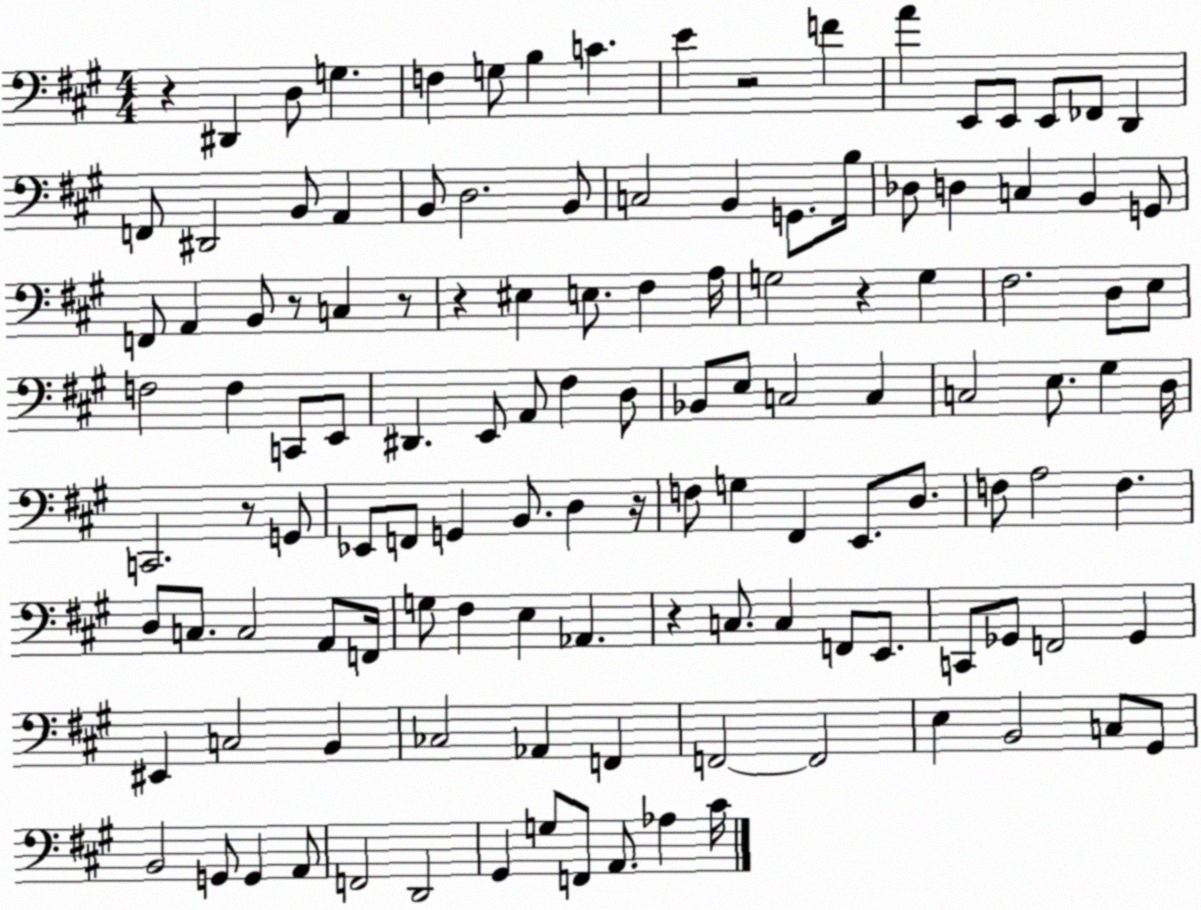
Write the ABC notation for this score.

X:1
T:
M:4/4
L:1/8
K:A clef=bass
z2 ^D,,2 =D, =G,3 | =F,2 =G, B,2 =C3 | E2 z4 =F2 | A2 E,, E,, E,, _F,, D,,2 |
=F,, ^D,,4 B,, A,,2 | B,, D,6 B,, | =C,4 B,,2 =G,,3/2 B,/2 | _D, =D,2 =C,2 B,,2 =G,, |
=F,, A,,2 B,, z =C,2 z | z2 ^E,2 =E,3/2 F,2 A,/2 | =G,4 z2 =G,2 | F,6 D, E, |
=F,4 =F,2 =C,, E,, | ^D,,3 E,, A,, F,2 =D, | _B,, E, =C,4 =C,2 | =C,4 E,3/2 G,2 D,/2 |
=C,,6 z =G,, | _E,, =F,, =G,,2 B,,3/2 D,2 z/2 | =F, =G,2 ^F,,2 E,,3/2 D,3/2 | =F, A,4 =F,3 |
D, =C,3/2 =C,4 A,, =F,,/2 | =G, F,2 E,2 _A,,3 | z2 =C,3/2 =C,2 =F,, E,,3/2 | =C,, _G,, =F,,4 _G,,2 |
^E,,2 =C,4 B,,2 | _C,4 _A,,2 =F,,2 | =F,,4- =F,,4 | E,2 B,,4 =C, G,, |
B,,4 =G,, =G,,2 A,, | =F,,4 D,,4 | G,,2 =G, =F,, A,,3/2 _A,2 C/2 |]